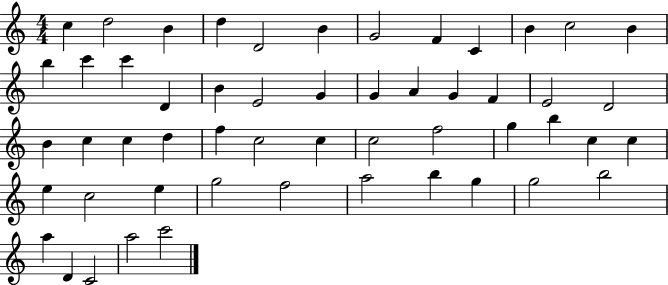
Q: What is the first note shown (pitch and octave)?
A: C5